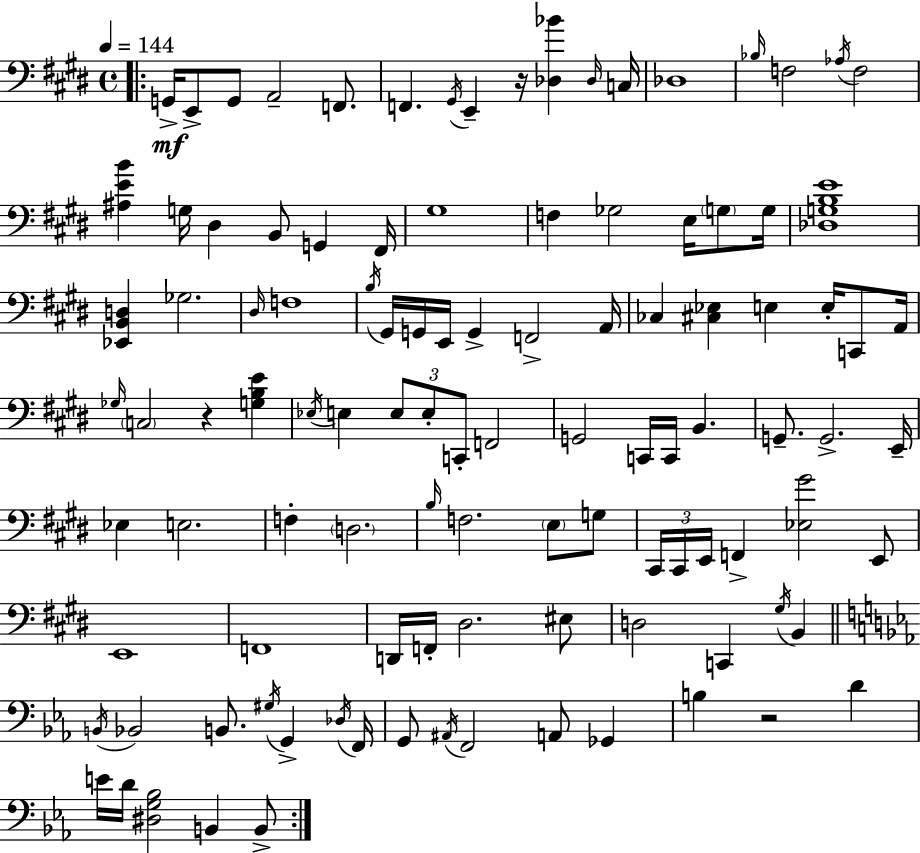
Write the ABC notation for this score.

X:1
T:
M:C
L:1/8
Q:1/4=144
K:E clef=bass
|: !mf!!accent!=G,,/2 !accent!E,, =G,, !tenuto!A,,4 =F,,3/2 | =F,,3 {/G,,/2} !tenuto!E,,2 z/2 [_D,_B]2 {_D,/2} =C,/2 | _D,8 | {_B,/2} =F,4 {/_A,/2} =F,4 |
[^A,EB]2 =G,/2 D,2 B,, =G,,2 F,,/2 | G,8 | =F,2 _G,4 E,/2 =G, =G,/2 | [_D,=G,B,E]8 |
[_E,,B,,=D,]2 _G,6 | {D,/2} =F,8 | {/B,/2} G,,/2 =G,,/2 E,,/2 !accent!=G,,2 !accent!=F,,4 A,,/2 | _C,2 [^C,_E,]2 =E,2 .=E,/2 =C,, A,,/2 |
{_G,/2} =C,4 z2 [=G,B,E]2 | {/_E,/2} =E,2 (3=E, .=E, .=C,, =F,,4 | =G,,4 =C,,/2 =C,,/2 B,,3 | !tenuto!=G,,3/2 !accent!=G,,6 !tenuto!E,,/2 |
_E,2 =E,6 | .=F,2 =D,6 | {B,/2} =F,6 E, =G, | (3C,,/2 C,,/2 E,,/2 !accent!=F,,2 [_E,G]4 =E,, |
E,,8 | =F,,8 | =D,,/2 .=F,,/2 ^D,6 ^E, | =D,4 =C,,2 {/G,/2} B,,2 ||
K:Cm clef=bass
{/=B,,/2} _B,,4 =B,,3/2 {/^G,/2} !accent!=G,,2 {/_D,/2} F,,/2 | G,, {/^A,,/2} F,,4 =A,, _G,,2 | =B,2 z4 D2 | =E/2 D/2 [^D,G,B,]4 =B,,2 !accent!=B,, :|